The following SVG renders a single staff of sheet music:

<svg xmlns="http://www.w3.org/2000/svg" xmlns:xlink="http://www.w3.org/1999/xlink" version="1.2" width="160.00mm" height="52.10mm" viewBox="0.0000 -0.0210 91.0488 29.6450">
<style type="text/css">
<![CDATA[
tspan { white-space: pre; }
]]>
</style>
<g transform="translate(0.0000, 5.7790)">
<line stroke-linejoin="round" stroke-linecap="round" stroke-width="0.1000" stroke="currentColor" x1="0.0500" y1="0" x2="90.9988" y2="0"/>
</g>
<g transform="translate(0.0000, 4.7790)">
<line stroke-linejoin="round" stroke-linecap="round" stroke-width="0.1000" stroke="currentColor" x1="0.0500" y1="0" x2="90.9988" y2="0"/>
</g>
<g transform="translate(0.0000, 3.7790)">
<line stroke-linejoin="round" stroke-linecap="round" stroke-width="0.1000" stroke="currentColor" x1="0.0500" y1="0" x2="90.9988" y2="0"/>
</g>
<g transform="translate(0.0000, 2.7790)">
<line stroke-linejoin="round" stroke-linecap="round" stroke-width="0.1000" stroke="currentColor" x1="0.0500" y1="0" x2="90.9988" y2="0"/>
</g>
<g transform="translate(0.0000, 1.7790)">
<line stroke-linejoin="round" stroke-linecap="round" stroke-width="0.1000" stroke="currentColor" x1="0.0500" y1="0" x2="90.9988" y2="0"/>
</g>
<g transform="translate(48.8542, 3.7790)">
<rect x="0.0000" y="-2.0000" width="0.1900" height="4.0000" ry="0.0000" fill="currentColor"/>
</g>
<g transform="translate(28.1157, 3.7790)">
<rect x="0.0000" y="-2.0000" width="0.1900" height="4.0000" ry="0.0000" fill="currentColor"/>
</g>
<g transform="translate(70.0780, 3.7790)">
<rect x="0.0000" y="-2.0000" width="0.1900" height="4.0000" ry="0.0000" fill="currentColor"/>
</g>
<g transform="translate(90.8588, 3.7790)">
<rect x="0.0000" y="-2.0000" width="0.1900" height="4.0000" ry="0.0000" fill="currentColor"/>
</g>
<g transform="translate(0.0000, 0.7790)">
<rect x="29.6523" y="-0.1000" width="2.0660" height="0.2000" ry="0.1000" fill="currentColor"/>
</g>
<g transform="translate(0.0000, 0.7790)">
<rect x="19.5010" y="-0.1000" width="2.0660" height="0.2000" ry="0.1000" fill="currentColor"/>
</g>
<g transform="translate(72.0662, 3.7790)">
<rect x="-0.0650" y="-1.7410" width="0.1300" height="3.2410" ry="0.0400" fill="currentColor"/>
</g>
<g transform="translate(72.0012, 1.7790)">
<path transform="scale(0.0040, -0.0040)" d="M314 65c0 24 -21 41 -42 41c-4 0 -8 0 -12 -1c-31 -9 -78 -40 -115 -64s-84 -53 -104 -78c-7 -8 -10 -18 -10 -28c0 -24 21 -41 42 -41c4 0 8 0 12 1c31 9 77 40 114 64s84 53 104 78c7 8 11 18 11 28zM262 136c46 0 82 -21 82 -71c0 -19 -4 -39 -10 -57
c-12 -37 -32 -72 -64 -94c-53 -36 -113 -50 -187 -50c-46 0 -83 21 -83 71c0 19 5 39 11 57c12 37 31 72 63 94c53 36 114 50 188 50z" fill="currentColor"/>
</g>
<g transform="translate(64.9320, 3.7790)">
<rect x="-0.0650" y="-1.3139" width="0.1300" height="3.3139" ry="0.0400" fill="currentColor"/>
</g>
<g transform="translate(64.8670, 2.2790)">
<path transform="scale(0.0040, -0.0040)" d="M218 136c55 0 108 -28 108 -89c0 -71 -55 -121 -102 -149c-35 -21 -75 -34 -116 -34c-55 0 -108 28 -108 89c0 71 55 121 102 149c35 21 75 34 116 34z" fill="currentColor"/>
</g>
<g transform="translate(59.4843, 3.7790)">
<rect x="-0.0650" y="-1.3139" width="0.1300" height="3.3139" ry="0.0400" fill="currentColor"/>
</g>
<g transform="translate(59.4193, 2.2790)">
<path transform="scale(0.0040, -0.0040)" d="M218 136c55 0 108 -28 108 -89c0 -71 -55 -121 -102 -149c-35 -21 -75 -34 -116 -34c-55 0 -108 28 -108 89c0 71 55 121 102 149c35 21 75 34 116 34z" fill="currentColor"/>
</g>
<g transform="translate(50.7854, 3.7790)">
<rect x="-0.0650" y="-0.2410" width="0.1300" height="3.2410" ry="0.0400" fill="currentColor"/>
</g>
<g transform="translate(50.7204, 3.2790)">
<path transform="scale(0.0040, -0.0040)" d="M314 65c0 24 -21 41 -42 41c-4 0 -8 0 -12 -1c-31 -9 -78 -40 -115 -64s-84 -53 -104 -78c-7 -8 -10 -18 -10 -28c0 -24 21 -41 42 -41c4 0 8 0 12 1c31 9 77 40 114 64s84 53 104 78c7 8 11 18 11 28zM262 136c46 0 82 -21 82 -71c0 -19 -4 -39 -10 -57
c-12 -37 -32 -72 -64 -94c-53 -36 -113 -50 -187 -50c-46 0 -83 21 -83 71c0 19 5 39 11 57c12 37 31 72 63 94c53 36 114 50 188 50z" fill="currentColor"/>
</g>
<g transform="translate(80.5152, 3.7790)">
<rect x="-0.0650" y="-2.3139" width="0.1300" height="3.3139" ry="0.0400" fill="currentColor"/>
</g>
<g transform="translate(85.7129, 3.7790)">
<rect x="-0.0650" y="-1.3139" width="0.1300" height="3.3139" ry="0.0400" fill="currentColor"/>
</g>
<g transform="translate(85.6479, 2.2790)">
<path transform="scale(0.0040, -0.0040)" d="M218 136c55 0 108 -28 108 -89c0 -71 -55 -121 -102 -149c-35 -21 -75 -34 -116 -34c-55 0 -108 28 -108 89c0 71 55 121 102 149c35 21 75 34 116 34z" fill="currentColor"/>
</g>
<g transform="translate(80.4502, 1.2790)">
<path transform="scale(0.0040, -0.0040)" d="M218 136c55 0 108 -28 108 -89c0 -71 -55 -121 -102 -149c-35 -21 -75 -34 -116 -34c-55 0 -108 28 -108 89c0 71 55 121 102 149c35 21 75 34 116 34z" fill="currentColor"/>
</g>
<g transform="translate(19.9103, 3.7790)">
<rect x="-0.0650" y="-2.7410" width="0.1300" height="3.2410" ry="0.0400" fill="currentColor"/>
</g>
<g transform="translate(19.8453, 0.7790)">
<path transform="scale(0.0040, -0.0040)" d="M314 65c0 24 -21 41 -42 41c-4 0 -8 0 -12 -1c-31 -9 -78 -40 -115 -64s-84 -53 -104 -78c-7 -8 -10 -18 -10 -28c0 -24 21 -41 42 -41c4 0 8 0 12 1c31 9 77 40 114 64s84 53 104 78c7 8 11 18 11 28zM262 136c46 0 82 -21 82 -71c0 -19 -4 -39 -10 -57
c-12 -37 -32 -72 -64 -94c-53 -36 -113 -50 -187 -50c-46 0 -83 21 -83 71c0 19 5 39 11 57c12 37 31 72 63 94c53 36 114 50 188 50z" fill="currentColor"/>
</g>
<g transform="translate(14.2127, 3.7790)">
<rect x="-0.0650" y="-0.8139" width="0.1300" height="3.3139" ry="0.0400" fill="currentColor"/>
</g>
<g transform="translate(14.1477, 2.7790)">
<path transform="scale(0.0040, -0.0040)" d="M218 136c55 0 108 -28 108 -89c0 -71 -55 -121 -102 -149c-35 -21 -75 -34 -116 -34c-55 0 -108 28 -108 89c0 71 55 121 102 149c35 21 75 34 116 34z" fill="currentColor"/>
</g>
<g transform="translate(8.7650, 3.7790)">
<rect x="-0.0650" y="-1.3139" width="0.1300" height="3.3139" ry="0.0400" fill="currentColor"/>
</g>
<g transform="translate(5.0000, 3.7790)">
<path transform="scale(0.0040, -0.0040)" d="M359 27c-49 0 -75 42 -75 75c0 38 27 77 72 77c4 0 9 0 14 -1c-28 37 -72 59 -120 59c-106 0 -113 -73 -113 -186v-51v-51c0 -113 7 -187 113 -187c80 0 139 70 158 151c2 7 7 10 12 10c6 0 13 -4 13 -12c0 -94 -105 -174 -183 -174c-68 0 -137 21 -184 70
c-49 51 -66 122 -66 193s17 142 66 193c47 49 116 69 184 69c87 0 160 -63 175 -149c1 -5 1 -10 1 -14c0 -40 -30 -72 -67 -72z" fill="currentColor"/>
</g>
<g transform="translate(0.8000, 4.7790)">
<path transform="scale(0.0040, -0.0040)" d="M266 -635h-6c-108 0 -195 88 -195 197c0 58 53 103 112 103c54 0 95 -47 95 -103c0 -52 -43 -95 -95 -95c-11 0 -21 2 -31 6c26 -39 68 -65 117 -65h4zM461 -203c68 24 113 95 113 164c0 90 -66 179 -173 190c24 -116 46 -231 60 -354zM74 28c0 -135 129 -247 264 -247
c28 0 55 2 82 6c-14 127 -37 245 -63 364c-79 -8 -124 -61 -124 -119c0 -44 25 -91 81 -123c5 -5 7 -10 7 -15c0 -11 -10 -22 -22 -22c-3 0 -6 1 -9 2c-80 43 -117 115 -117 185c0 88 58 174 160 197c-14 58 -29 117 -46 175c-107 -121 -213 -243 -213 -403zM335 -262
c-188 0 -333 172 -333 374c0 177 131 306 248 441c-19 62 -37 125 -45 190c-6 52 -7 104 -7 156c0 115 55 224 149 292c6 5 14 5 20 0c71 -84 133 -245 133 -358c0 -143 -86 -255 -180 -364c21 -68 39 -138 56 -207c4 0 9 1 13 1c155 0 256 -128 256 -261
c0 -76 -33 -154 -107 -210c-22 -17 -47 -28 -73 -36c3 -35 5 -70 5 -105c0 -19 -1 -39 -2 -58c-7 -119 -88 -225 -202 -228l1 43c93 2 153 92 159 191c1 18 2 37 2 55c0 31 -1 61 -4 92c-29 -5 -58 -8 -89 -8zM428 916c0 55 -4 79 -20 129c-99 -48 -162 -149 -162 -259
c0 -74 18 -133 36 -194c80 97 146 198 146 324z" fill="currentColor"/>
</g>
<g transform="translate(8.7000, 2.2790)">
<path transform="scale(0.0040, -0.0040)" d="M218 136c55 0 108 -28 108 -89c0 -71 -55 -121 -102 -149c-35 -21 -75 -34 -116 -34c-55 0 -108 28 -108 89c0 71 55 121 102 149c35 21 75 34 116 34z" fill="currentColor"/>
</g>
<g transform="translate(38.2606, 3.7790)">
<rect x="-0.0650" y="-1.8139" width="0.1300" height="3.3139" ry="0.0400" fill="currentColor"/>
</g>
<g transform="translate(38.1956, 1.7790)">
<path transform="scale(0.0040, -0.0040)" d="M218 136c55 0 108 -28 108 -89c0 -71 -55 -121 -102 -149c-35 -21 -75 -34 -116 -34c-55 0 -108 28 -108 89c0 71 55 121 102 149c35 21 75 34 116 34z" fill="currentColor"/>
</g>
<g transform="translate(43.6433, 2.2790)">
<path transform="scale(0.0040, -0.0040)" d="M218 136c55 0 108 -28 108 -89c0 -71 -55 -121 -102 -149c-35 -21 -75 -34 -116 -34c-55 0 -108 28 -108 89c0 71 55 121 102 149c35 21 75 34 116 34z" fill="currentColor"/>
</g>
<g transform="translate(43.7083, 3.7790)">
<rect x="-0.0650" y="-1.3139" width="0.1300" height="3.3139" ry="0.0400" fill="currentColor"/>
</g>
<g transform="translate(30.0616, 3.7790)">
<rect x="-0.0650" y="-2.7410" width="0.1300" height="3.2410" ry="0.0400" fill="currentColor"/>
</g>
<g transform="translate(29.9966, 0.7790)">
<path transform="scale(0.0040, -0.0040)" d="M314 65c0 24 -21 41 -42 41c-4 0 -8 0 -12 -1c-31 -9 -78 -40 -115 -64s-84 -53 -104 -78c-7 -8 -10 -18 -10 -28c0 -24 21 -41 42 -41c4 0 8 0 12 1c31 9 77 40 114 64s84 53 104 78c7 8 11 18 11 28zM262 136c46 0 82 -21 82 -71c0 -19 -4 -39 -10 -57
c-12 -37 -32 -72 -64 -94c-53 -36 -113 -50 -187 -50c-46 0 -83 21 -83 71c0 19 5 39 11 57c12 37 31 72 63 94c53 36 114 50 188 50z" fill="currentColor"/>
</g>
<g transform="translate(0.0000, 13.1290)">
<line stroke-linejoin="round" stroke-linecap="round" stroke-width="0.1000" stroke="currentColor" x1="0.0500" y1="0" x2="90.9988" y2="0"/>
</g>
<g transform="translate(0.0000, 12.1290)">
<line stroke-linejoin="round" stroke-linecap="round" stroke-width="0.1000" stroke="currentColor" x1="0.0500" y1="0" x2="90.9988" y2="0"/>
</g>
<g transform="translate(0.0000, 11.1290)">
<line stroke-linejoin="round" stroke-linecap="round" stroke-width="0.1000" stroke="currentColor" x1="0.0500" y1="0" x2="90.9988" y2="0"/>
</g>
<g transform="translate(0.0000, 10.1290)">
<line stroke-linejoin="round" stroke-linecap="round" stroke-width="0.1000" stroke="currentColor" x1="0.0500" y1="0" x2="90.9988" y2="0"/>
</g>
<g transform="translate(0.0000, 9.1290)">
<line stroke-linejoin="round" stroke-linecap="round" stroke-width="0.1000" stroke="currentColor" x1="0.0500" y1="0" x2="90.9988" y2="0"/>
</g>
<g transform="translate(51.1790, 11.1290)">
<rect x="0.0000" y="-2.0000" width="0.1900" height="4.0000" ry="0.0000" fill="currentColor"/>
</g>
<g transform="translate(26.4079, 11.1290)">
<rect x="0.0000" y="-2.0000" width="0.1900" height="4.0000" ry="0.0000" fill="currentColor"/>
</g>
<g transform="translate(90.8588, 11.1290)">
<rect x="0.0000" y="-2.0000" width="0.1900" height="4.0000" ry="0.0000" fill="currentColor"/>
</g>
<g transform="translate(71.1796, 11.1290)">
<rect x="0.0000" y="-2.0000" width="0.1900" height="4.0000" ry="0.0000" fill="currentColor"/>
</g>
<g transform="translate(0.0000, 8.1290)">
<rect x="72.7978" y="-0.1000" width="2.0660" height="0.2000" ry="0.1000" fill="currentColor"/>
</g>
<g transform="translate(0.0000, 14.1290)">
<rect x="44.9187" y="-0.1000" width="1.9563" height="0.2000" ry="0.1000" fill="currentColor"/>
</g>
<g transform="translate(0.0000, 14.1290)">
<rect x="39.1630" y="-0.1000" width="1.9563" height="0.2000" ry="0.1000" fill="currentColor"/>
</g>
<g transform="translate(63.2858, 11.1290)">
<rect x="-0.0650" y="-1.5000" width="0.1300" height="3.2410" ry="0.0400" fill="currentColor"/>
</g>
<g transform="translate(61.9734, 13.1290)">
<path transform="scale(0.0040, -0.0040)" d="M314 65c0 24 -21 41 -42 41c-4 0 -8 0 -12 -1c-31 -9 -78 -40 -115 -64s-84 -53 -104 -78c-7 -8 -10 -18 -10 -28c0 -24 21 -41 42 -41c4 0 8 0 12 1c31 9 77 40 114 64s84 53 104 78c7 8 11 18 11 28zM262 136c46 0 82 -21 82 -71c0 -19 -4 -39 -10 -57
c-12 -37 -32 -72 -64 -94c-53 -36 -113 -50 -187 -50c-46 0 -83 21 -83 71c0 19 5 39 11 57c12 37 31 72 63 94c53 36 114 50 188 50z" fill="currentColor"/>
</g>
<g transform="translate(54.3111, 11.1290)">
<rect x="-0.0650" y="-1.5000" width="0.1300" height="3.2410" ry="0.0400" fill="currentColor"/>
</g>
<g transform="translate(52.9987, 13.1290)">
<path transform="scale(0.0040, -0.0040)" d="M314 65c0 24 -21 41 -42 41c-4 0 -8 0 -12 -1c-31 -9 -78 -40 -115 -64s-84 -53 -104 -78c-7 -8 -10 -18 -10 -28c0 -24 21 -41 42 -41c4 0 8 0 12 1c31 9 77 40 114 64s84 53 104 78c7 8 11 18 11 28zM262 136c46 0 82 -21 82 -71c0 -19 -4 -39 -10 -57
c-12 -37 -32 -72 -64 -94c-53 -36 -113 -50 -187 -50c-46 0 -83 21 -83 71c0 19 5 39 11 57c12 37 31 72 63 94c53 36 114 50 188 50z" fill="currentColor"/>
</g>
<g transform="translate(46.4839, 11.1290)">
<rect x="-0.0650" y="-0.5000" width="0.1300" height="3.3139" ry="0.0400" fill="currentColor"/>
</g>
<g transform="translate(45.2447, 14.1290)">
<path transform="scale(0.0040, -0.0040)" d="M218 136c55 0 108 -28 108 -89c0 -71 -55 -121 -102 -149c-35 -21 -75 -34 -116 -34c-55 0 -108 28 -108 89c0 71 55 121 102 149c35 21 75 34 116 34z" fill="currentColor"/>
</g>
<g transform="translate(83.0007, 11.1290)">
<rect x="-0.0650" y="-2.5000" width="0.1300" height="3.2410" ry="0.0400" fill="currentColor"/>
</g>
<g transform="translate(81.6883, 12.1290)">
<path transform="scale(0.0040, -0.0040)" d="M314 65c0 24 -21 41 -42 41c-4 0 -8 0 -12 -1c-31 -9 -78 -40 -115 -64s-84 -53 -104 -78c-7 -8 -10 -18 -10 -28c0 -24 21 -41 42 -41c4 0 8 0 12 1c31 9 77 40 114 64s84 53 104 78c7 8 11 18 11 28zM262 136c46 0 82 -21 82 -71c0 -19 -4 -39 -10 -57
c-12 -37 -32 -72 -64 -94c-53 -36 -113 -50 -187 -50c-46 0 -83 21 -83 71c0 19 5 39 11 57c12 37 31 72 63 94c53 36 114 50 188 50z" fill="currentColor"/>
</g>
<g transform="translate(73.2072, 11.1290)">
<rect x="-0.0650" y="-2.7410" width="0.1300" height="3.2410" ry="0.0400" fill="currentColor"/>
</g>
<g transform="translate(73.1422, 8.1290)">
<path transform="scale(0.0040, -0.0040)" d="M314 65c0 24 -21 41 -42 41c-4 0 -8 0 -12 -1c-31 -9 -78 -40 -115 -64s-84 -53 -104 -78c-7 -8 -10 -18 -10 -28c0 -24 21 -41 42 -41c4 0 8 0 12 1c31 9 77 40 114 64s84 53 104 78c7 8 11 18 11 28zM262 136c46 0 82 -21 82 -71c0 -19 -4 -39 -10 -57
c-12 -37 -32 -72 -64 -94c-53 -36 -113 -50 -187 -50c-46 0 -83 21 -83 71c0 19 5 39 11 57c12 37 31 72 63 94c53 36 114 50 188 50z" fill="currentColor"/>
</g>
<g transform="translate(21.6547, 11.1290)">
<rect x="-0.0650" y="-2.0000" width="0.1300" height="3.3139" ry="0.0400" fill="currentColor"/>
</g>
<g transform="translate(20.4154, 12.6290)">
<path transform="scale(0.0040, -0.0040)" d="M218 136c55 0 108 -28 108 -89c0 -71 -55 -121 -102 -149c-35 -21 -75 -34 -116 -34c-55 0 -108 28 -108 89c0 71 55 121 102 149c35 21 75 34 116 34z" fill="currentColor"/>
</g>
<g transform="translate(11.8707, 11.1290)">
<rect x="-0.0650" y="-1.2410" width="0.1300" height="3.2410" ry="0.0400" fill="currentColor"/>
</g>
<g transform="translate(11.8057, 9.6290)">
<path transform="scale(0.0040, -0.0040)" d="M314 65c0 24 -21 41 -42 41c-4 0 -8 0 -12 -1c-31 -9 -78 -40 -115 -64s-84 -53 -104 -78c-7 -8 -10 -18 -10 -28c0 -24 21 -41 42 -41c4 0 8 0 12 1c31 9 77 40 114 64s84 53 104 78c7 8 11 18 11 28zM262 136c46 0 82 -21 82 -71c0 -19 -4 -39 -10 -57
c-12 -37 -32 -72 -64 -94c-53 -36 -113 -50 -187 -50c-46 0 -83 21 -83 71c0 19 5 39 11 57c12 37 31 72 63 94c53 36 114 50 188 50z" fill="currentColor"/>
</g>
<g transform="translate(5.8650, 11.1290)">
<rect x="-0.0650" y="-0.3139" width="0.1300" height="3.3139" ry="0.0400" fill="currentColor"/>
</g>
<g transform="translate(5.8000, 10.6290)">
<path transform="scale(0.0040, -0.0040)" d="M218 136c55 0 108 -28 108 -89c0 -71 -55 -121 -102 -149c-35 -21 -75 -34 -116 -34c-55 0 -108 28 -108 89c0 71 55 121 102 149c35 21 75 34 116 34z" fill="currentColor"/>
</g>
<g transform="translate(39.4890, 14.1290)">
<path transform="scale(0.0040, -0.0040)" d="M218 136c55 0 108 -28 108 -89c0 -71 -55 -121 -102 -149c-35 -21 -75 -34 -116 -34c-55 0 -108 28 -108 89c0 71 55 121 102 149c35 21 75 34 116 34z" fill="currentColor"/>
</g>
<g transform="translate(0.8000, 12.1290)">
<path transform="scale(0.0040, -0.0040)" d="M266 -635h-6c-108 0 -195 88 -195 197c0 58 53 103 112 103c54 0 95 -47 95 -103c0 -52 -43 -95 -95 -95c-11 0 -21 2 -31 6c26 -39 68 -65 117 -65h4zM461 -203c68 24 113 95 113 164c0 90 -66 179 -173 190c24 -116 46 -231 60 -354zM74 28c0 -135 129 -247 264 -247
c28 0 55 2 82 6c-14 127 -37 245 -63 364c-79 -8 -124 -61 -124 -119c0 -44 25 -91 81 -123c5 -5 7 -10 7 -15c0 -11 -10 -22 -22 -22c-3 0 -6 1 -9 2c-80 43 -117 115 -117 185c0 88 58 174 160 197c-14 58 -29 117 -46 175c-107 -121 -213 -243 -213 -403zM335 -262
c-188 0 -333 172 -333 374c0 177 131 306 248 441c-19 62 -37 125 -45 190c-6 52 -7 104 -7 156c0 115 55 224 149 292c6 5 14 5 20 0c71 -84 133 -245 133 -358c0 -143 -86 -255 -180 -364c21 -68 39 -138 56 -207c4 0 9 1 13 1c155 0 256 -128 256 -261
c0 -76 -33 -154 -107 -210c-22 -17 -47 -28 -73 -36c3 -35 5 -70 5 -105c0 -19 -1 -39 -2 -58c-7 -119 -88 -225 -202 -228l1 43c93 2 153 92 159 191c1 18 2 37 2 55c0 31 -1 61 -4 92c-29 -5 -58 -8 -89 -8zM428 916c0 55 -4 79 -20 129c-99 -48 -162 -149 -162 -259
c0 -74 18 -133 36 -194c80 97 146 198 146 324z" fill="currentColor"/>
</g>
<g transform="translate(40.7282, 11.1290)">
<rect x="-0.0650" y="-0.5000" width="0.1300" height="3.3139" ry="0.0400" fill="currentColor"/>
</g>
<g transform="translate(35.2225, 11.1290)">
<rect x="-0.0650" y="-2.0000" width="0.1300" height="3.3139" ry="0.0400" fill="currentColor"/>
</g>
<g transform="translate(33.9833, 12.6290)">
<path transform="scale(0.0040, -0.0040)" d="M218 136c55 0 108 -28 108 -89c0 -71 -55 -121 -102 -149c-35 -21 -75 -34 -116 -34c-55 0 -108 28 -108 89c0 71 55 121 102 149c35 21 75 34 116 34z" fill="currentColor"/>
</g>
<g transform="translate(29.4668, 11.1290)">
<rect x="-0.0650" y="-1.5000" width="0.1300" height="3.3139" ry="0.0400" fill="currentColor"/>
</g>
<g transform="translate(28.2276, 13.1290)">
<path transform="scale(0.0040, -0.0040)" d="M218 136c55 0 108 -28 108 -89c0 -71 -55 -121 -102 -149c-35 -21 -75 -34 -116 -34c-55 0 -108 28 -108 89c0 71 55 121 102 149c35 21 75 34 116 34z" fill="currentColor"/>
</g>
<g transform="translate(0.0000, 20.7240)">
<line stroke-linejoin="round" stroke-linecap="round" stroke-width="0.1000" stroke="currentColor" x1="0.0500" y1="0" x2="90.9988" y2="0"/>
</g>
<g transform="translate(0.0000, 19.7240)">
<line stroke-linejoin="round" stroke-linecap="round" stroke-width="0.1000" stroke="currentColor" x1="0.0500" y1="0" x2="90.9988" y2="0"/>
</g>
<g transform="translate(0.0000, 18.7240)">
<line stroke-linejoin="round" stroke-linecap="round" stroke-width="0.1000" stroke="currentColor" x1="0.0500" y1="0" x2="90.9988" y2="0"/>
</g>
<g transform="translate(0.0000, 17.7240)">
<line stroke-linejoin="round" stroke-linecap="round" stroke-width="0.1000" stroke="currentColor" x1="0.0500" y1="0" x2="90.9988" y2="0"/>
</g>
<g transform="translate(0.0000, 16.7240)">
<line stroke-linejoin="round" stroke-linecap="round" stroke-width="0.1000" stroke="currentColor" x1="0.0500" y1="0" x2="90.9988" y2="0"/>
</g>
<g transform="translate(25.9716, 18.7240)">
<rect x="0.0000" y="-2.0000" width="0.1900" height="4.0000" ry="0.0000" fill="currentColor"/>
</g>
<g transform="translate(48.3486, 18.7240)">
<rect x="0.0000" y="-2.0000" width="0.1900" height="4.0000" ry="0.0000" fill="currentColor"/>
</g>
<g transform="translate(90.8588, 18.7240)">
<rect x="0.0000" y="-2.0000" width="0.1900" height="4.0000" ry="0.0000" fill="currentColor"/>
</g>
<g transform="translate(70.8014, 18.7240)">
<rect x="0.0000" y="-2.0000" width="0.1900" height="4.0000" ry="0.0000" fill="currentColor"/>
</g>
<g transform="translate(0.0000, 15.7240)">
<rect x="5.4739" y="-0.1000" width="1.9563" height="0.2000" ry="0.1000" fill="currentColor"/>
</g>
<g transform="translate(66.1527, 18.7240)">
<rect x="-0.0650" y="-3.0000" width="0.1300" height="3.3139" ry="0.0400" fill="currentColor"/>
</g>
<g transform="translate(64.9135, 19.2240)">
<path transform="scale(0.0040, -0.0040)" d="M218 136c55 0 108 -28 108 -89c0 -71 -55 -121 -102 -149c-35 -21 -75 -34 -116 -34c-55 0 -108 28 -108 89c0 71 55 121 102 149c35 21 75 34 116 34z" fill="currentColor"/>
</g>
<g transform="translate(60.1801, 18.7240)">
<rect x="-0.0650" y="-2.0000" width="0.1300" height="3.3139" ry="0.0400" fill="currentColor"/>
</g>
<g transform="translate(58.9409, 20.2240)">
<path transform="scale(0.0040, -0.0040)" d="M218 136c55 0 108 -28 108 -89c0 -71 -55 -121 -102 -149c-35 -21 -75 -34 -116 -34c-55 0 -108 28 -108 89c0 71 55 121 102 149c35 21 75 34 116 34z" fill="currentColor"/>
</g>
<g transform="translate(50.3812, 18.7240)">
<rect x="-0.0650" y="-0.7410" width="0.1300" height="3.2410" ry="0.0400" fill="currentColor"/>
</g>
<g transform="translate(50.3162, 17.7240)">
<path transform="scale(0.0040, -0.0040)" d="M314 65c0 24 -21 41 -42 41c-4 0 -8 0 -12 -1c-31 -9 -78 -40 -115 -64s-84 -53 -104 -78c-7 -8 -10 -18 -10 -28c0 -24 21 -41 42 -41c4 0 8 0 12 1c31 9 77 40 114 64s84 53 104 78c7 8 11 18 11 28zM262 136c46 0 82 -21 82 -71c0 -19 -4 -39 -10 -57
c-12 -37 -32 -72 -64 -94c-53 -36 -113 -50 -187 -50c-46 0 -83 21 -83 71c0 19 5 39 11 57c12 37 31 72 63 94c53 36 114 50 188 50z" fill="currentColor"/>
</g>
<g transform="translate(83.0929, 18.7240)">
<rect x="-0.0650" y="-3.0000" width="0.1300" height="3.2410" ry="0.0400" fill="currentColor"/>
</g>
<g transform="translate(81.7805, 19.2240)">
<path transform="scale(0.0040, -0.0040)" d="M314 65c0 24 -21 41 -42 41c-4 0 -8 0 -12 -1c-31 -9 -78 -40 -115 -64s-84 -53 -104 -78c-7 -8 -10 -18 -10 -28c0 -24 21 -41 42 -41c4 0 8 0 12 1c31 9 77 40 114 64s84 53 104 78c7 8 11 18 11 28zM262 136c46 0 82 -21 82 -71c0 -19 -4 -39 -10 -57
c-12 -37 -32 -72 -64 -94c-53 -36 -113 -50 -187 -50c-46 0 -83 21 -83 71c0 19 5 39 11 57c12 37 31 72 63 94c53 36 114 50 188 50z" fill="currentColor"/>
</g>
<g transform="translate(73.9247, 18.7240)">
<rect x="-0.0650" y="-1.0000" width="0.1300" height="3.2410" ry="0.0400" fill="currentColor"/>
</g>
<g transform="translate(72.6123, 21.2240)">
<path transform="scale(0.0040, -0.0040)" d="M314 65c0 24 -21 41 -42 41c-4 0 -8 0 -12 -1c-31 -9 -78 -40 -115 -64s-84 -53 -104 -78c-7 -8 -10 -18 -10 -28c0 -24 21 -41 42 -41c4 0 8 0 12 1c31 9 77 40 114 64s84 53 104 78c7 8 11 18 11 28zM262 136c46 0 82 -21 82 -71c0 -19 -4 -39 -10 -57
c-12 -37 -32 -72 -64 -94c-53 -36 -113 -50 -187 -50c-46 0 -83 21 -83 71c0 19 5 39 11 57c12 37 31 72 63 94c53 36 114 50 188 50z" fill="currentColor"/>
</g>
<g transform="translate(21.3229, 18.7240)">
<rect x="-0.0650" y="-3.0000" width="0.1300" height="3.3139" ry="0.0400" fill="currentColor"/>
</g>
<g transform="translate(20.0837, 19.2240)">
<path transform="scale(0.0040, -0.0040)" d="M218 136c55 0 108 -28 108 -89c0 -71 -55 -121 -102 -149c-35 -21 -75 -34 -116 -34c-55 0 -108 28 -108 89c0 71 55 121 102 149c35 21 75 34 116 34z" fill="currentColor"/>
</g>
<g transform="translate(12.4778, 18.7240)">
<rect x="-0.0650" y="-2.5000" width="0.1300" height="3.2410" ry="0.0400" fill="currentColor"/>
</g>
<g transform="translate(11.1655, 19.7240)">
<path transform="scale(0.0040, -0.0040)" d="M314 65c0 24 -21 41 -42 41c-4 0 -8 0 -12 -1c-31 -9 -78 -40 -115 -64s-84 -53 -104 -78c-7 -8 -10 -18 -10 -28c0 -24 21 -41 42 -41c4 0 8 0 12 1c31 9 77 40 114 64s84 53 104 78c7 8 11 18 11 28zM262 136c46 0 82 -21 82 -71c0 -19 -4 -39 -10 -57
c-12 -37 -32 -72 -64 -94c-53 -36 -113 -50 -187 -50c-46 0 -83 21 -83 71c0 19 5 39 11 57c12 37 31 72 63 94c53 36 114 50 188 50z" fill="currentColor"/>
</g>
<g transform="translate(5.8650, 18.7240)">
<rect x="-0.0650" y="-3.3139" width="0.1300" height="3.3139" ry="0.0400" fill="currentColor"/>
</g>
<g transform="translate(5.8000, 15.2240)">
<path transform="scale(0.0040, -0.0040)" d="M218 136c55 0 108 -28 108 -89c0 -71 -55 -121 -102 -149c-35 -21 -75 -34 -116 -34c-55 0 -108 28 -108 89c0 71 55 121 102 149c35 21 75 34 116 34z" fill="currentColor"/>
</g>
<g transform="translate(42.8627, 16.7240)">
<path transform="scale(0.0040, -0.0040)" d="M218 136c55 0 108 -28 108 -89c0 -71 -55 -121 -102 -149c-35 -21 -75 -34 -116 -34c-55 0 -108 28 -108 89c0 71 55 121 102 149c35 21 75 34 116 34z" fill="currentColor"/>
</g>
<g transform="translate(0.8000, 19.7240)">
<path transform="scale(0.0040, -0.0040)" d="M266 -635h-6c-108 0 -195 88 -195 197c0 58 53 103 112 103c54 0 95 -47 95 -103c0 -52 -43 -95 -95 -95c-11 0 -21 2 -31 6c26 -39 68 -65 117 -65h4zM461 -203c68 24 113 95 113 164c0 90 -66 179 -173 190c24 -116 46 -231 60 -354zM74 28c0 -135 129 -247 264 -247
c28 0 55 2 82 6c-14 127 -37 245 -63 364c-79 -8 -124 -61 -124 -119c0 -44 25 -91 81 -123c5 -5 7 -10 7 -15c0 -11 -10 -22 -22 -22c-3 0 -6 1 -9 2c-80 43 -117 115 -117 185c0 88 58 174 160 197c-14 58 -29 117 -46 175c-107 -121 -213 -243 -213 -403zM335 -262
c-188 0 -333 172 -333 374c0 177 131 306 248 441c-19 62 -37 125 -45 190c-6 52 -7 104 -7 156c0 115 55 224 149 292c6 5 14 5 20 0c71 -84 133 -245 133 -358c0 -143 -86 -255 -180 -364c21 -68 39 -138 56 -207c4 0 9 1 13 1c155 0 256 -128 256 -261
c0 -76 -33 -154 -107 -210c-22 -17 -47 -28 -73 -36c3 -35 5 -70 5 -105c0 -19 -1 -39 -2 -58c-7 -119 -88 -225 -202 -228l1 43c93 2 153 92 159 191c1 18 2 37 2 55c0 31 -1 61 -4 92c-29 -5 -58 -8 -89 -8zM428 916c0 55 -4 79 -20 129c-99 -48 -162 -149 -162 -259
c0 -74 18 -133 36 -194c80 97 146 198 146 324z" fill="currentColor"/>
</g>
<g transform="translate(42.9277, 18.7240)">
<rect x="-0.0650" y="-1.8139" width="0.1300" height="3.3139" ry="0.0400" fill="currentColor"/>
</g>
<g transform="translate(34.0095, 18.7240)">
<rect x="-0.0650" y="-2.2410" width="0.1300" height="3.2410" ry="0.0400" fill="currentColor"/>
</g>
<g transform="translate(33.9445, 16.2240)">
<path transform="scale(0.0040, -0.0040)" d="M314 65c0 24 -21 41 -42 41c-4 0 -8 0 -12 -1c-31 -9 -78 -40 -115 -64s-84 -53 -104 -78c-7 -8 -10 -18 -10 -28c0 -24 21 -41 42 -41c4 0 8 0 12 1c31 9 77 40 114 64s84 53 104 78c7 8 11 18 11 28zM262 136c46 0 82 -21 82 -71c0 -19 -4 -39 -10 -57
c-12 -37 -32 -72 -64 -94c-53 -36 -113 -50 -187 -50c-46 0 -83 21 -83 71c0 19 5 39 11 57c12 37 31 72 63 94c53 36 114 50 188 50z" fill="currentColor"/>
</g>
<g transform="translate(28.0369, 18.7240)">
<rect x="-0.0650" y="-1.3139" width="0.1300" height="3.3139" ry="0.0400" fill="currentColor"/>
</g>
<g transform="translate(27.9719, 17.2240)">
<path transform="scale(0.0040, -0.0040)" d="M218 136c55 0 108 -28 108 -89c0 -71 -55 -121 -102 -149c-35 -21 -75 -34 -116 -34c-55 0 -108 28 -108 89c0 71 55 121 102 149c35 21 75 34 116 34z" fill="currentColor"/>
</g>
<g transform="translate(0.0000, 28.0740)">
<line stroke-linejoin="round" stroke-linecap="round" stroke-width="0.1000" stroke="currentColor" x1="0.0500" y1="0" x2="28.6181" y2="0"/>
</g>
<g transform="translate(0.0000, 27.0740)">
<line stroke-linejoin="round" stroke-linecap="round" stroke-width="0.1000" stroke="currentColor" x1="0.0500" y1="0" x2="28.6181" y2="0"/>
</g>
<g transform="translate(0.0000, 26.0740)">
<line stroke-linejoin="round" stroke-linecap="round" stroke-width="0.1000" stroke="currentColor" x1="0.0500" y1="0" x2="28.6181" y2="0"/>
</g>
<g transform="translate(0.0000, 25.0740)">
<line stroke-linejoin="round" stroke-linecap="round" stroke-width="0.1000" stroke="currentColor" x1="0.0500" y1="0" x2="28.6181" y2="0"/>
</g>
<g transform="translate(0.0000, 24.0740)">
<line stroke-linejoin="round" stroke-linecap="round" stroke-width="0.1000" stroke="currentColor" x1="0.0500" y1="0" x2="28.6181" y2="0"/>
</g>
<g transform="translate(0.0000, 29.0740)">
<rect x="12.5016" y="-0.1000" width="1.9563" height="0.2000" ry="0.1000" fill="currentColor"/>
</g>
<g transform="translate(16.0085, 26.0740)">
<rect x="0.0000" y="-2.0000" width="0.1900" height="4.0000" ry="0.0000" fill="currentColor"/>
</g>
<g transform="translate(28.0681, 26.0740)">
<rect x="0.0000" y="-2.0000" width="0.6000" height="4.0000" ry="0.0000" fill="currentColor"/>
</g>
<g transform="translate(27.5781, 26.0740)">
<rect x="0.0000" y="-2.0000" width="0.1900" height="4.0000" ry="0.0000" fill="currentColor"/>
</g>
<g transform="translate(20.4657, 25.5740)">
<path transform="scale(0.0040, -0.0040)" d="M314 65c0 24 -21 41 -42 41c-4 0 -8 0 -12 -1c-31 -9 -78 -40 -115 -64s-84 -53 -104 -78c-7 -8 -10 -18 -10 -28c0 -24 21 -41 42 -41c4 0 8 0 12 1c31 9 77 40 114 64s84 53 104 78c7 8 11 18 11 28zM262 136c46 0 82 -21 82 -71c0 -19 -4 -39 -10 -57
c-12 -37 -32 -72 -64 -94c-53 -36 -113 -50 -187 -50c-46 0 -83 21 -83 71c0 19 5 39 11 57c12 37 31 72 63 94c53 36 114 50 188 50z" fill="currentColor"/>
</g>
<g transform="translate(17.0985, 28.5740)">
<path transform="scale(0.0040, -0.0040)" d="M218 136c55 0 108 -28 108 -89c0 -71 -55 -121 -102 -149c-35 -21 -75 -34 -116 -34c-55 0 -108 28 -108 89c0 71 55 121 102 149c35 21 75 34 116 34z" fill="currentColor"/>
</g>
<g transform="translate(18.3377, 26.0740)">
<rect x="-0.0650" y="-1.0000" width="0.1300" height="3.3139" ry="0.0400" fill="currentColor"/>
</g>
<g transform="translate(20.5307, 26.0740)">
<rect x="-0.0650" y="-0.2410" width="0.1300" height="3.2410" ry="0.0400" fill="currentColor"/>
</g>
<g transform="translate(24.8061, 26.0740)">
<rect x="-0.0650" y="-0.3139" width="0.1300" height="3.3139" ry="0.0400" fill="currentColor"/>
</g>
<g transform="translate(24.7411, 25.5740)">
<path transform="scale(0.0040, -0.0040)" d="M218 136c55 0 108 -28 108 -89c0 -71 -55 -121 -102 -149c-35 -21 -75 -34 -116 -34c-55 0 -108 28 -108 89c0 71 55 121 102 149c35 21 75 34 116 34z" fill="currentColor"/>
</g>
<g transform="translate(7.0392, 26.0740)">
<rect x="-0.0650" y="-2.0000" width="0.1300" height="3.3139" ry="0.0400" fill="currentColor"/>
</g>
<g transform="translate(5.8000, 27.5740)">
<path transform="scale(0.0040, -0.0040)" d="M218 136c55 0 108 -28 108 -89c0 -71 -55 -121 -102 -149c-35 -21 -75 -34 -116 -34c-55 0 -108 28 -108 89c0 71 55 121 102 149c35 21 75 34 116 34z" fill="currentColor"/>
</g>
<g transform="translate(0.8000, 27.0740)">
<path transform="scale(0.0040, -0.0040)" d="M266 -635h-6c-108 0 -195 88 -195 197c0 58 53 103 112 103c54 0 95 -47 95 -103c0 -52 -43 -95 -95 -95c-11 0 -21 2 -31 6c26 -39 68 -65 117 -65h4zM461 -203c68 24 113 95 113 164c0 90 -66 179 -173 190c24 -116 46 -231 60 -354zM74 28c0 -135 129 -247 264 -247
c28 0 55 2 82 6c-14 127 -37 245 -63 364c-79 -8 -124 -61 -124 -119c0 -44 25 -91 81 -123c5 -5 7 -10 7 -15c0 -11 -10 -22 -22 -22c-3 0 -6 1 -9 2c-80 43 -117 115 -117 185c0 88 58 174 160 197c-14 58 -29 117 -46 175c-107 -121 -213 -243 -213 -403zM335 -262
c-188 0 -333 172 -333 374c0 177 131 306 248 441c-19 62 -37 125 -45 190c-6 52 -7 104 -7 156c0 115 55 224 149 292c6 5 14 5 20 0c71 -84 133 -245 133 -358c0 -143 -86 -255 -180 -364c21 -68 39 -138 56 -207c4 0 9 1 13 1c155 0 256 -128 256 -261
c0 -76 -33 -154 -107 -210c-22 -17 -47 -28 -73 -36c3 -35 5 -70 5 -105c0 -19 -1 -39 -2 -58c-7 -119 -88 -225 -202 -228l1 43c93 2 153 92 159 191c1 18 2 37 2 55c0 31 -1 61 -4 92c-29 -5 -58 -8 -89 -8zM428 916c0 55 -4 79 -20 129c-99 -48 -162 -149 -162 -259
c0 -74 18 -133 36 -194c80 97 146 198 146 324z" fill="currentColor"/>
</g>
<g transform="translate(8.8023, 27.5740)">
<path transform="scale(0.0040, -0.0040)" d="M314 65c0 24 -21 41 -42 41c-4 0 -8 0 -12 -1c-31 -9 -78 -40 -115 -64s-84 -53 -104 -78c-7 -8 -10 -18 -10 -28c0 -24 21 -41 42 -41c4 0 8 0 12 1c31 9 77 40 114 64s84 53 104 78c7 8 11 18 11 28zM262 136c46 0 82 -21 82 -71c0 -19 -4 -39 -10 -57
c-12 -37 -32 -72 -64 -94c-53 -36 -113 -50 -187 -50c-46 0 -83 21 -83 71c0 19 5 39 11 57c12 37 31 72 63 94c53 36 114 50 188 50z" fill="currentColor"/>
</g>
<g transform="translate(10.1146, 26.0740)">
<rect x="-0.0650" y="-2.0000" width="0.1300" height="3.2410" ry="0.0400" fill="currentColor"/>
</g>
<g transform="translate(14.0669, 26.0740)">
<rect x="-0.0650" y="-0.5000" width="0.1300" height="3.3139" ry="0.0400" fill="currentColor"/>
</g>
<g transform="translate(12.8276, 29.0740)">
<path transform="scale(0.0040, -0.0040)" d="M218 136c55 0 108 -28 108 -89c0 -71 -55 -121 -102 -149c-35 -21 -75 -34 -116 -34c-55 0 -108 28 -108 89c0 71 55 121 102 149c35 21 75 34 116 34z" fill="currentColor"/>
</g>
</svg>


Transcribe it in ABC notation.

X:1
T:
M:C
L:1/8
K:C
e2 d2 a4 | a4 f2 e2 | c4 e2 e2 | f4 g2 e2 |
c2 e4 F2 | E2 F2 C2 C2 | E4 E4 | a4 G4 |
b2 G4 A2 | e2 g4 f2 | d4 F2 A2 | D4 A4 |
F2 F4 C2 | D2 c4 c2 |]